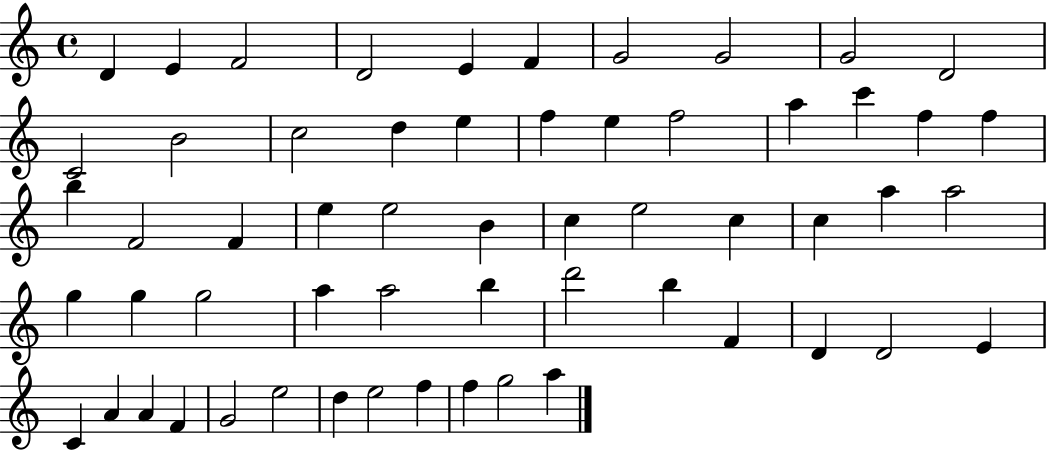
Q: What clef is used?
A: treble